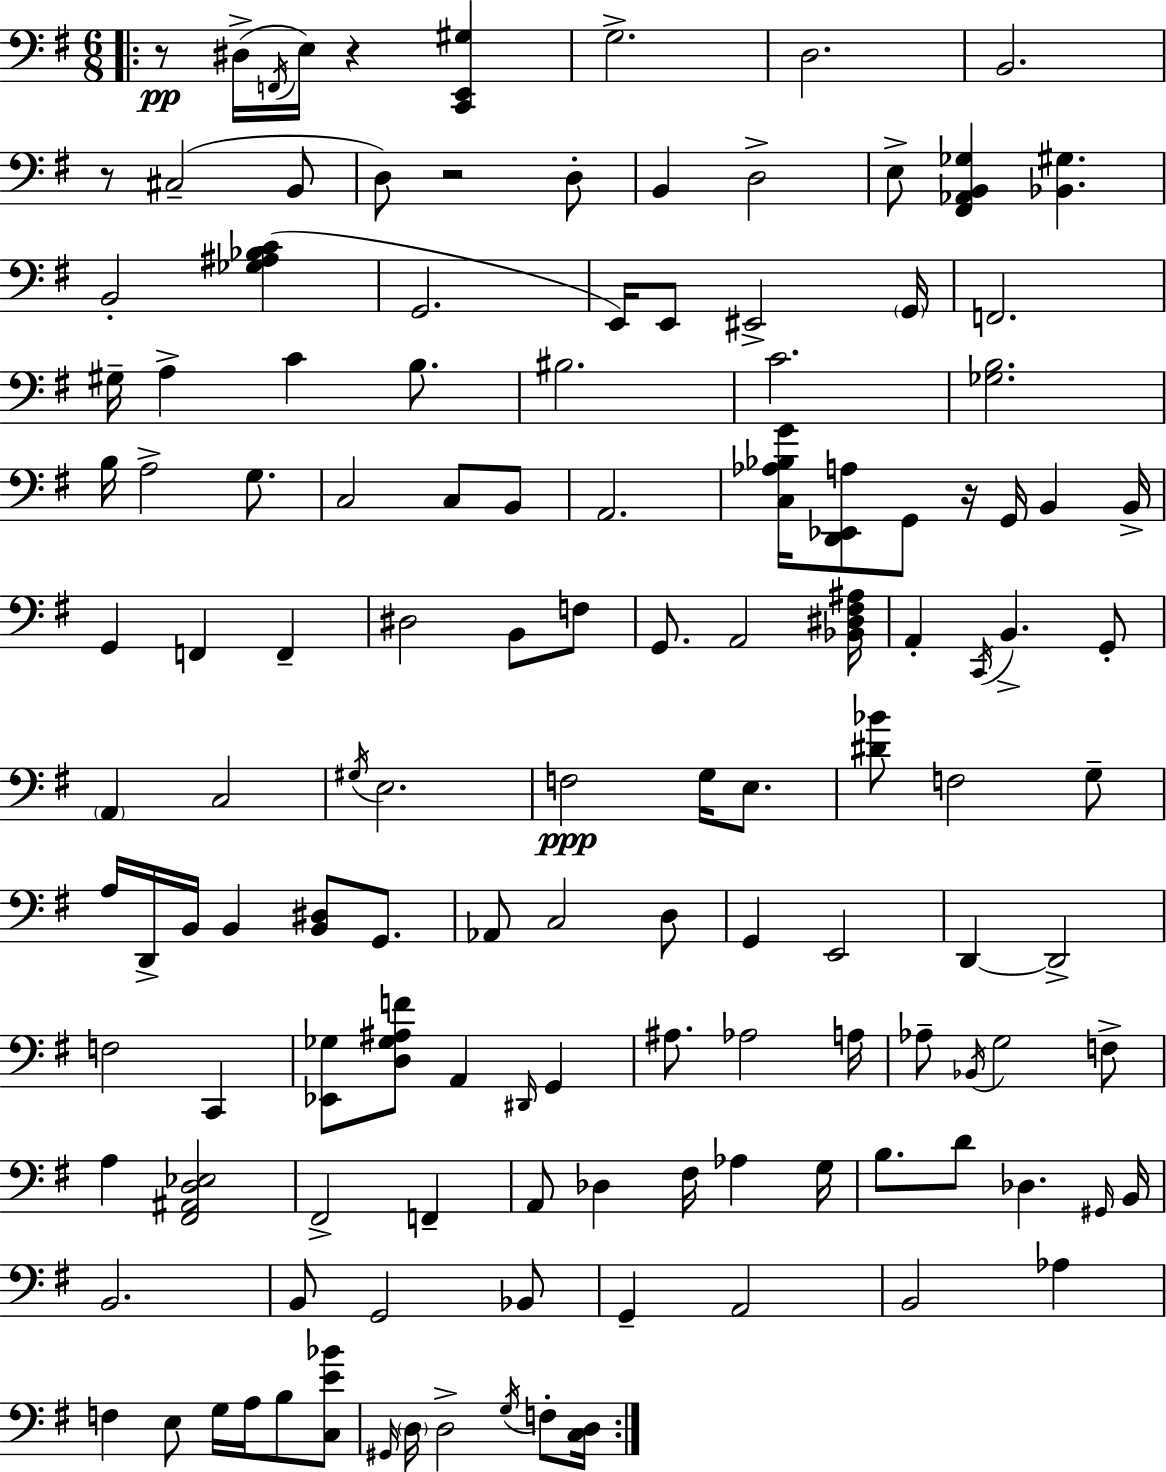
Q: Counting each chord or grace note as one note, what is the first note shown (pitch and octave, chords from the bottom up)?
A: D#3